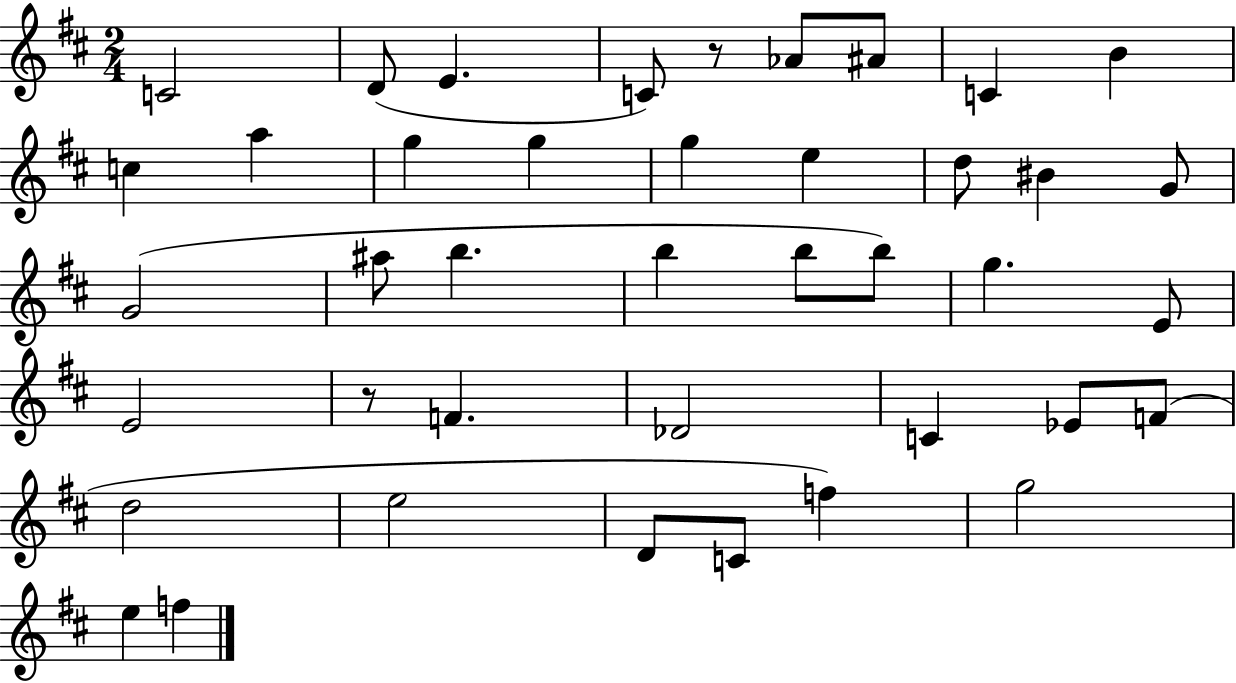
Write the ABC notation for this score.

X:1
T:
M:2/4
L:1/8
K:D
=C4 | (D E3 | =C) z _A ^A | =C2 B2 |
=c2 a2 | g2 g2 | g2 e2 | d ^B2 G |
(G4 | ^a b3 | b2 b b) | g3 E |
E4 | z =F3 | _D4 | =C2 _E (=F |
d4 | e4 | D =C =f2) | g4 |
e2 =f2 |]